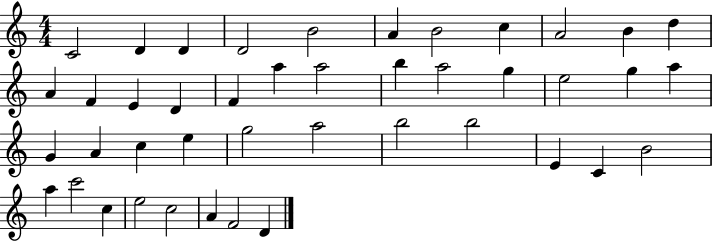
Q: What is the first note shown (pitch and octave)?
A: C4